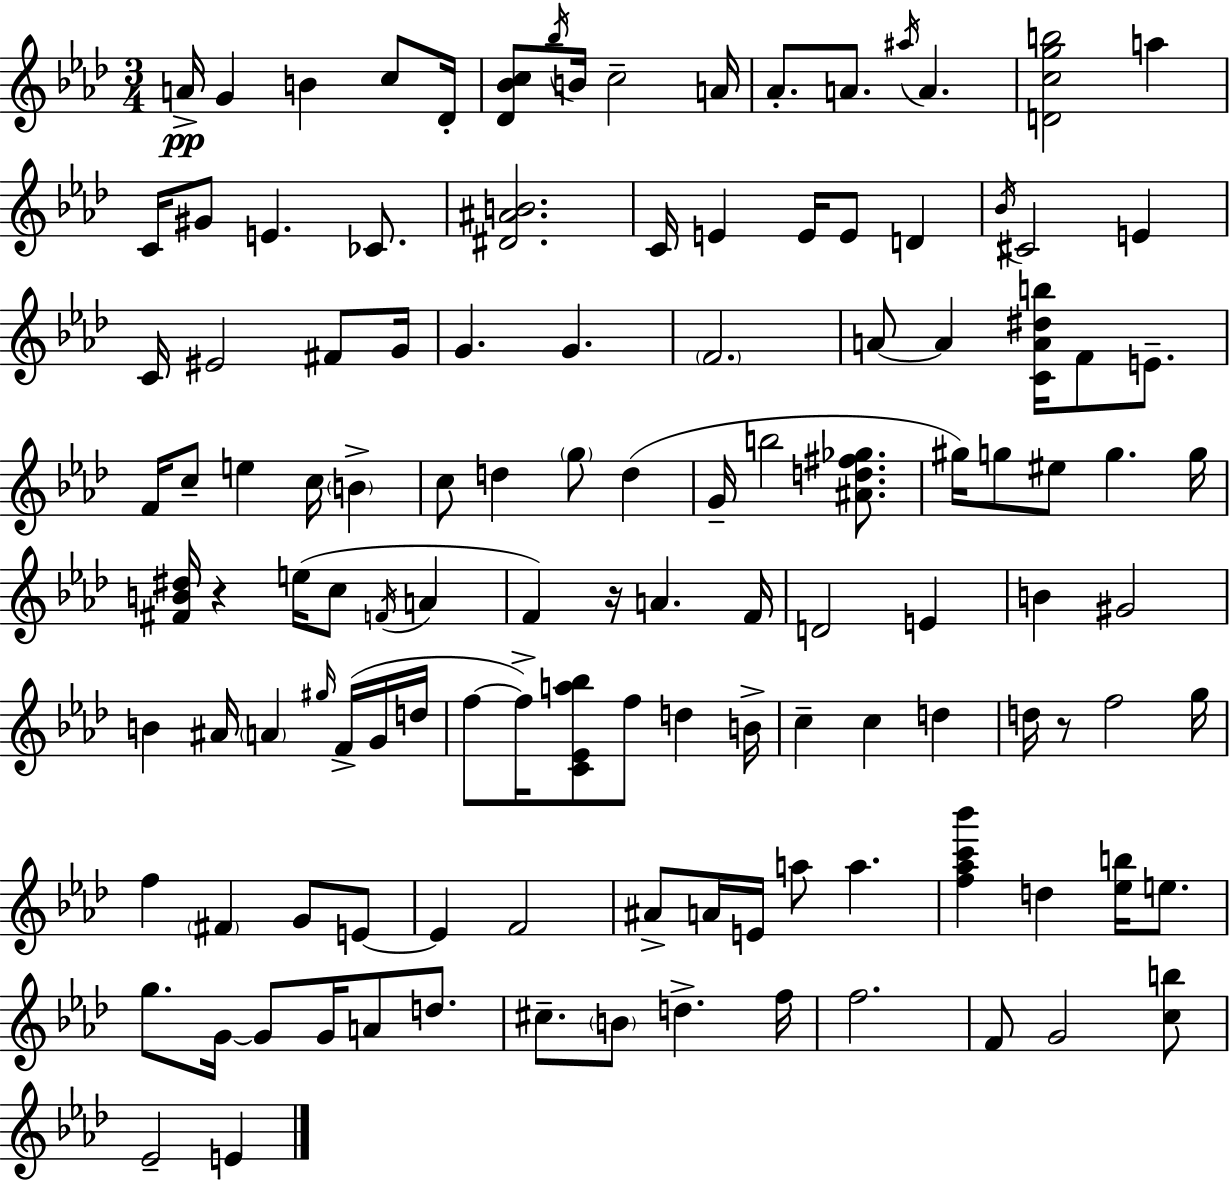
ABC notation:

X:1
T:
M:3/4
L:1/8
K:Fm
!pp!!accent!=A/2 G2 =B2 c .D/2 | [DBc] {/b/2} =B/2 !tenuto!c4 =A/2 | .A3/2 =A3/2 {/^a/2} =A3 | [=Dcg=b]4 =a2 |
C/2 ^G =E3 _C3/2 | [^D^A=B]6 | C/2 =E2 =E/2 =E =D2 | {/B/2} ^C4 =E2 |
C/2 ^E4 ^F G/2 | G3 G3 | F6 | =A- =A2 [C=A^d=b]/2 F !tenuto!=E3/2 |
F/2 !tenuto!c =e2 c/2 !accent!=B2 | c =d2 g (=d2 | !tenuto!G/2 =b4 [^A=d^f_g]3/2 | ^g/2) =g ^e =g3 =g/2 |
[^F=B^d]/2 z2 (=e/2 c {/=F/2} =A2 | F2) z/2 =A3 F/2 | =D4 =E2 | =B2 ^G4 |
=B2 ^A/2 =A2 {^g/2} (!accent!F/2 =G/2 =d/2 | f- !accent!f/2) [CE=ab] f =d2 !accent!=B/2 | !tenuto!c2 c2 =d2 | =d/2 z f4 g/2 |
f2 ^F2 G =E- | =E2 F4 | !accent!^A =A/2 =E/2 =a =a3 | [fac'b']2 =d2 [e=b]/2 =e3/2 |
g3/2 G/2- G G/2 =A =d3/2 | !tenuto!^c3/2 =B !accent!=d3 f/2 | f6 | F G4 [c=b] |
!tenuto!E4 =E2 |]